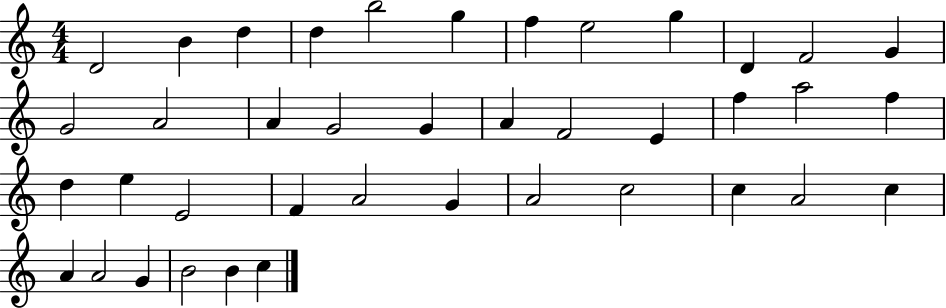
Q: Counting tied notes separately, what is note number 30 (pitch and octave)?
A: A4